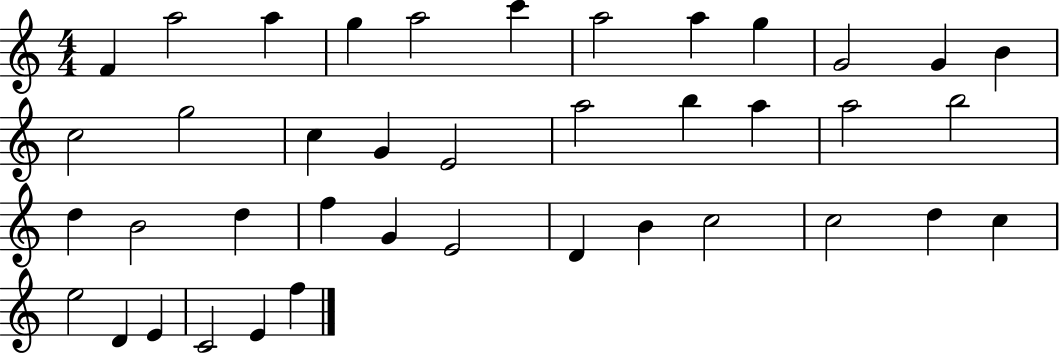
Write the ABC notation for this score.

X:1
T:
M:4/4
L:1/8
K:C
F2 a4 a2 | g2 a4 c'2 | a4 a2 g2 | G4 G2 B2 |
c4 g4 | c2 G2 E4 | a4 b2 a2 | a4 b4 |
d2 B4 d2 | f2 G2 E4 | D2 B2 c4 | c4 d2 c2 |
e4 D2 E2 | C4 E2 f2 |]